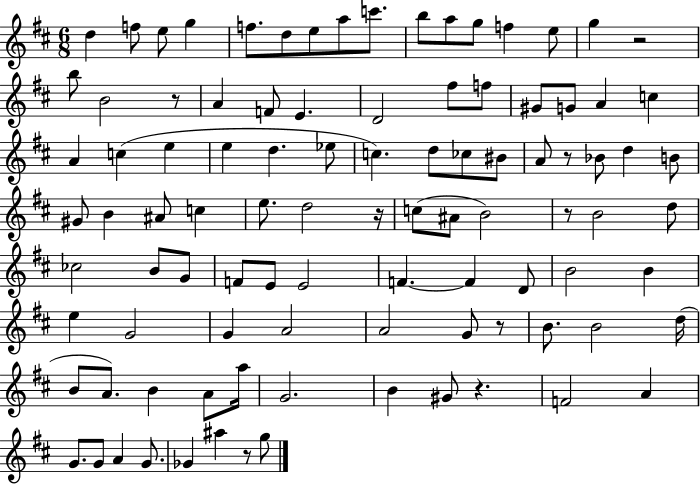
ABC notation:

X:1
T:
M:6/8
L:1/8
K:D
d2 =f e g2 | =f3/2 d e a =c'3/2 | b a g =f2 e | g2 z4 |
b B4 z | A2 =F E3 | D4 f =f | ^G =G A2 =c2 |
A2 (=c2 e2 | e2 d3 _e | =c3) d _c ^B | A z _B d2 =B |
^G B2 ^A =c2 | e3/2 d4 z/2 | (=c ^A B4) | z B4 d |
_c4 B G | =F E E4 | =F3- =F2 D | B4 B2 |
e2 G4 | G2 A4 | A4 G z | B3/2 B4 (d/2 |
B A3/2) B2 A a/2 | G6 | B2 ^G z3 | =F4 A2 |
G3/2 G A2 G3/2 | _G2 ^a2 z =g |]